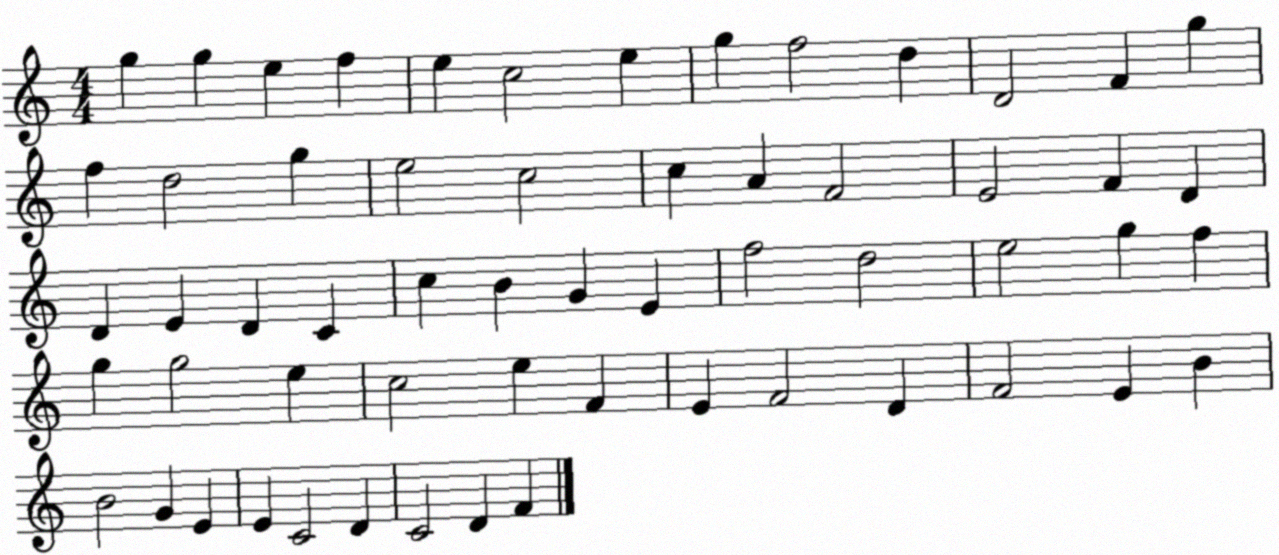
X:1
T:
M:4/4
L:1/8
K:C
g2 g2 e2 f2 | e2 c4 e2 | g2 f4 d2 | D4 F2 g2 |
f2 d4 g2 | e4 c4 | c2 A2 F4 | E4 F2 D2 |
D2 E2 D2 C2 | c2 B2 G2 E2 | f4 d4 | e4 g2 f2 |
g2 g4 e2 | c4 e2 F2 | E2 F4 D2 | F4 E2 B2 |
B4 G2 E2 | E2 C4 D2 | C4 D2 F2 |]